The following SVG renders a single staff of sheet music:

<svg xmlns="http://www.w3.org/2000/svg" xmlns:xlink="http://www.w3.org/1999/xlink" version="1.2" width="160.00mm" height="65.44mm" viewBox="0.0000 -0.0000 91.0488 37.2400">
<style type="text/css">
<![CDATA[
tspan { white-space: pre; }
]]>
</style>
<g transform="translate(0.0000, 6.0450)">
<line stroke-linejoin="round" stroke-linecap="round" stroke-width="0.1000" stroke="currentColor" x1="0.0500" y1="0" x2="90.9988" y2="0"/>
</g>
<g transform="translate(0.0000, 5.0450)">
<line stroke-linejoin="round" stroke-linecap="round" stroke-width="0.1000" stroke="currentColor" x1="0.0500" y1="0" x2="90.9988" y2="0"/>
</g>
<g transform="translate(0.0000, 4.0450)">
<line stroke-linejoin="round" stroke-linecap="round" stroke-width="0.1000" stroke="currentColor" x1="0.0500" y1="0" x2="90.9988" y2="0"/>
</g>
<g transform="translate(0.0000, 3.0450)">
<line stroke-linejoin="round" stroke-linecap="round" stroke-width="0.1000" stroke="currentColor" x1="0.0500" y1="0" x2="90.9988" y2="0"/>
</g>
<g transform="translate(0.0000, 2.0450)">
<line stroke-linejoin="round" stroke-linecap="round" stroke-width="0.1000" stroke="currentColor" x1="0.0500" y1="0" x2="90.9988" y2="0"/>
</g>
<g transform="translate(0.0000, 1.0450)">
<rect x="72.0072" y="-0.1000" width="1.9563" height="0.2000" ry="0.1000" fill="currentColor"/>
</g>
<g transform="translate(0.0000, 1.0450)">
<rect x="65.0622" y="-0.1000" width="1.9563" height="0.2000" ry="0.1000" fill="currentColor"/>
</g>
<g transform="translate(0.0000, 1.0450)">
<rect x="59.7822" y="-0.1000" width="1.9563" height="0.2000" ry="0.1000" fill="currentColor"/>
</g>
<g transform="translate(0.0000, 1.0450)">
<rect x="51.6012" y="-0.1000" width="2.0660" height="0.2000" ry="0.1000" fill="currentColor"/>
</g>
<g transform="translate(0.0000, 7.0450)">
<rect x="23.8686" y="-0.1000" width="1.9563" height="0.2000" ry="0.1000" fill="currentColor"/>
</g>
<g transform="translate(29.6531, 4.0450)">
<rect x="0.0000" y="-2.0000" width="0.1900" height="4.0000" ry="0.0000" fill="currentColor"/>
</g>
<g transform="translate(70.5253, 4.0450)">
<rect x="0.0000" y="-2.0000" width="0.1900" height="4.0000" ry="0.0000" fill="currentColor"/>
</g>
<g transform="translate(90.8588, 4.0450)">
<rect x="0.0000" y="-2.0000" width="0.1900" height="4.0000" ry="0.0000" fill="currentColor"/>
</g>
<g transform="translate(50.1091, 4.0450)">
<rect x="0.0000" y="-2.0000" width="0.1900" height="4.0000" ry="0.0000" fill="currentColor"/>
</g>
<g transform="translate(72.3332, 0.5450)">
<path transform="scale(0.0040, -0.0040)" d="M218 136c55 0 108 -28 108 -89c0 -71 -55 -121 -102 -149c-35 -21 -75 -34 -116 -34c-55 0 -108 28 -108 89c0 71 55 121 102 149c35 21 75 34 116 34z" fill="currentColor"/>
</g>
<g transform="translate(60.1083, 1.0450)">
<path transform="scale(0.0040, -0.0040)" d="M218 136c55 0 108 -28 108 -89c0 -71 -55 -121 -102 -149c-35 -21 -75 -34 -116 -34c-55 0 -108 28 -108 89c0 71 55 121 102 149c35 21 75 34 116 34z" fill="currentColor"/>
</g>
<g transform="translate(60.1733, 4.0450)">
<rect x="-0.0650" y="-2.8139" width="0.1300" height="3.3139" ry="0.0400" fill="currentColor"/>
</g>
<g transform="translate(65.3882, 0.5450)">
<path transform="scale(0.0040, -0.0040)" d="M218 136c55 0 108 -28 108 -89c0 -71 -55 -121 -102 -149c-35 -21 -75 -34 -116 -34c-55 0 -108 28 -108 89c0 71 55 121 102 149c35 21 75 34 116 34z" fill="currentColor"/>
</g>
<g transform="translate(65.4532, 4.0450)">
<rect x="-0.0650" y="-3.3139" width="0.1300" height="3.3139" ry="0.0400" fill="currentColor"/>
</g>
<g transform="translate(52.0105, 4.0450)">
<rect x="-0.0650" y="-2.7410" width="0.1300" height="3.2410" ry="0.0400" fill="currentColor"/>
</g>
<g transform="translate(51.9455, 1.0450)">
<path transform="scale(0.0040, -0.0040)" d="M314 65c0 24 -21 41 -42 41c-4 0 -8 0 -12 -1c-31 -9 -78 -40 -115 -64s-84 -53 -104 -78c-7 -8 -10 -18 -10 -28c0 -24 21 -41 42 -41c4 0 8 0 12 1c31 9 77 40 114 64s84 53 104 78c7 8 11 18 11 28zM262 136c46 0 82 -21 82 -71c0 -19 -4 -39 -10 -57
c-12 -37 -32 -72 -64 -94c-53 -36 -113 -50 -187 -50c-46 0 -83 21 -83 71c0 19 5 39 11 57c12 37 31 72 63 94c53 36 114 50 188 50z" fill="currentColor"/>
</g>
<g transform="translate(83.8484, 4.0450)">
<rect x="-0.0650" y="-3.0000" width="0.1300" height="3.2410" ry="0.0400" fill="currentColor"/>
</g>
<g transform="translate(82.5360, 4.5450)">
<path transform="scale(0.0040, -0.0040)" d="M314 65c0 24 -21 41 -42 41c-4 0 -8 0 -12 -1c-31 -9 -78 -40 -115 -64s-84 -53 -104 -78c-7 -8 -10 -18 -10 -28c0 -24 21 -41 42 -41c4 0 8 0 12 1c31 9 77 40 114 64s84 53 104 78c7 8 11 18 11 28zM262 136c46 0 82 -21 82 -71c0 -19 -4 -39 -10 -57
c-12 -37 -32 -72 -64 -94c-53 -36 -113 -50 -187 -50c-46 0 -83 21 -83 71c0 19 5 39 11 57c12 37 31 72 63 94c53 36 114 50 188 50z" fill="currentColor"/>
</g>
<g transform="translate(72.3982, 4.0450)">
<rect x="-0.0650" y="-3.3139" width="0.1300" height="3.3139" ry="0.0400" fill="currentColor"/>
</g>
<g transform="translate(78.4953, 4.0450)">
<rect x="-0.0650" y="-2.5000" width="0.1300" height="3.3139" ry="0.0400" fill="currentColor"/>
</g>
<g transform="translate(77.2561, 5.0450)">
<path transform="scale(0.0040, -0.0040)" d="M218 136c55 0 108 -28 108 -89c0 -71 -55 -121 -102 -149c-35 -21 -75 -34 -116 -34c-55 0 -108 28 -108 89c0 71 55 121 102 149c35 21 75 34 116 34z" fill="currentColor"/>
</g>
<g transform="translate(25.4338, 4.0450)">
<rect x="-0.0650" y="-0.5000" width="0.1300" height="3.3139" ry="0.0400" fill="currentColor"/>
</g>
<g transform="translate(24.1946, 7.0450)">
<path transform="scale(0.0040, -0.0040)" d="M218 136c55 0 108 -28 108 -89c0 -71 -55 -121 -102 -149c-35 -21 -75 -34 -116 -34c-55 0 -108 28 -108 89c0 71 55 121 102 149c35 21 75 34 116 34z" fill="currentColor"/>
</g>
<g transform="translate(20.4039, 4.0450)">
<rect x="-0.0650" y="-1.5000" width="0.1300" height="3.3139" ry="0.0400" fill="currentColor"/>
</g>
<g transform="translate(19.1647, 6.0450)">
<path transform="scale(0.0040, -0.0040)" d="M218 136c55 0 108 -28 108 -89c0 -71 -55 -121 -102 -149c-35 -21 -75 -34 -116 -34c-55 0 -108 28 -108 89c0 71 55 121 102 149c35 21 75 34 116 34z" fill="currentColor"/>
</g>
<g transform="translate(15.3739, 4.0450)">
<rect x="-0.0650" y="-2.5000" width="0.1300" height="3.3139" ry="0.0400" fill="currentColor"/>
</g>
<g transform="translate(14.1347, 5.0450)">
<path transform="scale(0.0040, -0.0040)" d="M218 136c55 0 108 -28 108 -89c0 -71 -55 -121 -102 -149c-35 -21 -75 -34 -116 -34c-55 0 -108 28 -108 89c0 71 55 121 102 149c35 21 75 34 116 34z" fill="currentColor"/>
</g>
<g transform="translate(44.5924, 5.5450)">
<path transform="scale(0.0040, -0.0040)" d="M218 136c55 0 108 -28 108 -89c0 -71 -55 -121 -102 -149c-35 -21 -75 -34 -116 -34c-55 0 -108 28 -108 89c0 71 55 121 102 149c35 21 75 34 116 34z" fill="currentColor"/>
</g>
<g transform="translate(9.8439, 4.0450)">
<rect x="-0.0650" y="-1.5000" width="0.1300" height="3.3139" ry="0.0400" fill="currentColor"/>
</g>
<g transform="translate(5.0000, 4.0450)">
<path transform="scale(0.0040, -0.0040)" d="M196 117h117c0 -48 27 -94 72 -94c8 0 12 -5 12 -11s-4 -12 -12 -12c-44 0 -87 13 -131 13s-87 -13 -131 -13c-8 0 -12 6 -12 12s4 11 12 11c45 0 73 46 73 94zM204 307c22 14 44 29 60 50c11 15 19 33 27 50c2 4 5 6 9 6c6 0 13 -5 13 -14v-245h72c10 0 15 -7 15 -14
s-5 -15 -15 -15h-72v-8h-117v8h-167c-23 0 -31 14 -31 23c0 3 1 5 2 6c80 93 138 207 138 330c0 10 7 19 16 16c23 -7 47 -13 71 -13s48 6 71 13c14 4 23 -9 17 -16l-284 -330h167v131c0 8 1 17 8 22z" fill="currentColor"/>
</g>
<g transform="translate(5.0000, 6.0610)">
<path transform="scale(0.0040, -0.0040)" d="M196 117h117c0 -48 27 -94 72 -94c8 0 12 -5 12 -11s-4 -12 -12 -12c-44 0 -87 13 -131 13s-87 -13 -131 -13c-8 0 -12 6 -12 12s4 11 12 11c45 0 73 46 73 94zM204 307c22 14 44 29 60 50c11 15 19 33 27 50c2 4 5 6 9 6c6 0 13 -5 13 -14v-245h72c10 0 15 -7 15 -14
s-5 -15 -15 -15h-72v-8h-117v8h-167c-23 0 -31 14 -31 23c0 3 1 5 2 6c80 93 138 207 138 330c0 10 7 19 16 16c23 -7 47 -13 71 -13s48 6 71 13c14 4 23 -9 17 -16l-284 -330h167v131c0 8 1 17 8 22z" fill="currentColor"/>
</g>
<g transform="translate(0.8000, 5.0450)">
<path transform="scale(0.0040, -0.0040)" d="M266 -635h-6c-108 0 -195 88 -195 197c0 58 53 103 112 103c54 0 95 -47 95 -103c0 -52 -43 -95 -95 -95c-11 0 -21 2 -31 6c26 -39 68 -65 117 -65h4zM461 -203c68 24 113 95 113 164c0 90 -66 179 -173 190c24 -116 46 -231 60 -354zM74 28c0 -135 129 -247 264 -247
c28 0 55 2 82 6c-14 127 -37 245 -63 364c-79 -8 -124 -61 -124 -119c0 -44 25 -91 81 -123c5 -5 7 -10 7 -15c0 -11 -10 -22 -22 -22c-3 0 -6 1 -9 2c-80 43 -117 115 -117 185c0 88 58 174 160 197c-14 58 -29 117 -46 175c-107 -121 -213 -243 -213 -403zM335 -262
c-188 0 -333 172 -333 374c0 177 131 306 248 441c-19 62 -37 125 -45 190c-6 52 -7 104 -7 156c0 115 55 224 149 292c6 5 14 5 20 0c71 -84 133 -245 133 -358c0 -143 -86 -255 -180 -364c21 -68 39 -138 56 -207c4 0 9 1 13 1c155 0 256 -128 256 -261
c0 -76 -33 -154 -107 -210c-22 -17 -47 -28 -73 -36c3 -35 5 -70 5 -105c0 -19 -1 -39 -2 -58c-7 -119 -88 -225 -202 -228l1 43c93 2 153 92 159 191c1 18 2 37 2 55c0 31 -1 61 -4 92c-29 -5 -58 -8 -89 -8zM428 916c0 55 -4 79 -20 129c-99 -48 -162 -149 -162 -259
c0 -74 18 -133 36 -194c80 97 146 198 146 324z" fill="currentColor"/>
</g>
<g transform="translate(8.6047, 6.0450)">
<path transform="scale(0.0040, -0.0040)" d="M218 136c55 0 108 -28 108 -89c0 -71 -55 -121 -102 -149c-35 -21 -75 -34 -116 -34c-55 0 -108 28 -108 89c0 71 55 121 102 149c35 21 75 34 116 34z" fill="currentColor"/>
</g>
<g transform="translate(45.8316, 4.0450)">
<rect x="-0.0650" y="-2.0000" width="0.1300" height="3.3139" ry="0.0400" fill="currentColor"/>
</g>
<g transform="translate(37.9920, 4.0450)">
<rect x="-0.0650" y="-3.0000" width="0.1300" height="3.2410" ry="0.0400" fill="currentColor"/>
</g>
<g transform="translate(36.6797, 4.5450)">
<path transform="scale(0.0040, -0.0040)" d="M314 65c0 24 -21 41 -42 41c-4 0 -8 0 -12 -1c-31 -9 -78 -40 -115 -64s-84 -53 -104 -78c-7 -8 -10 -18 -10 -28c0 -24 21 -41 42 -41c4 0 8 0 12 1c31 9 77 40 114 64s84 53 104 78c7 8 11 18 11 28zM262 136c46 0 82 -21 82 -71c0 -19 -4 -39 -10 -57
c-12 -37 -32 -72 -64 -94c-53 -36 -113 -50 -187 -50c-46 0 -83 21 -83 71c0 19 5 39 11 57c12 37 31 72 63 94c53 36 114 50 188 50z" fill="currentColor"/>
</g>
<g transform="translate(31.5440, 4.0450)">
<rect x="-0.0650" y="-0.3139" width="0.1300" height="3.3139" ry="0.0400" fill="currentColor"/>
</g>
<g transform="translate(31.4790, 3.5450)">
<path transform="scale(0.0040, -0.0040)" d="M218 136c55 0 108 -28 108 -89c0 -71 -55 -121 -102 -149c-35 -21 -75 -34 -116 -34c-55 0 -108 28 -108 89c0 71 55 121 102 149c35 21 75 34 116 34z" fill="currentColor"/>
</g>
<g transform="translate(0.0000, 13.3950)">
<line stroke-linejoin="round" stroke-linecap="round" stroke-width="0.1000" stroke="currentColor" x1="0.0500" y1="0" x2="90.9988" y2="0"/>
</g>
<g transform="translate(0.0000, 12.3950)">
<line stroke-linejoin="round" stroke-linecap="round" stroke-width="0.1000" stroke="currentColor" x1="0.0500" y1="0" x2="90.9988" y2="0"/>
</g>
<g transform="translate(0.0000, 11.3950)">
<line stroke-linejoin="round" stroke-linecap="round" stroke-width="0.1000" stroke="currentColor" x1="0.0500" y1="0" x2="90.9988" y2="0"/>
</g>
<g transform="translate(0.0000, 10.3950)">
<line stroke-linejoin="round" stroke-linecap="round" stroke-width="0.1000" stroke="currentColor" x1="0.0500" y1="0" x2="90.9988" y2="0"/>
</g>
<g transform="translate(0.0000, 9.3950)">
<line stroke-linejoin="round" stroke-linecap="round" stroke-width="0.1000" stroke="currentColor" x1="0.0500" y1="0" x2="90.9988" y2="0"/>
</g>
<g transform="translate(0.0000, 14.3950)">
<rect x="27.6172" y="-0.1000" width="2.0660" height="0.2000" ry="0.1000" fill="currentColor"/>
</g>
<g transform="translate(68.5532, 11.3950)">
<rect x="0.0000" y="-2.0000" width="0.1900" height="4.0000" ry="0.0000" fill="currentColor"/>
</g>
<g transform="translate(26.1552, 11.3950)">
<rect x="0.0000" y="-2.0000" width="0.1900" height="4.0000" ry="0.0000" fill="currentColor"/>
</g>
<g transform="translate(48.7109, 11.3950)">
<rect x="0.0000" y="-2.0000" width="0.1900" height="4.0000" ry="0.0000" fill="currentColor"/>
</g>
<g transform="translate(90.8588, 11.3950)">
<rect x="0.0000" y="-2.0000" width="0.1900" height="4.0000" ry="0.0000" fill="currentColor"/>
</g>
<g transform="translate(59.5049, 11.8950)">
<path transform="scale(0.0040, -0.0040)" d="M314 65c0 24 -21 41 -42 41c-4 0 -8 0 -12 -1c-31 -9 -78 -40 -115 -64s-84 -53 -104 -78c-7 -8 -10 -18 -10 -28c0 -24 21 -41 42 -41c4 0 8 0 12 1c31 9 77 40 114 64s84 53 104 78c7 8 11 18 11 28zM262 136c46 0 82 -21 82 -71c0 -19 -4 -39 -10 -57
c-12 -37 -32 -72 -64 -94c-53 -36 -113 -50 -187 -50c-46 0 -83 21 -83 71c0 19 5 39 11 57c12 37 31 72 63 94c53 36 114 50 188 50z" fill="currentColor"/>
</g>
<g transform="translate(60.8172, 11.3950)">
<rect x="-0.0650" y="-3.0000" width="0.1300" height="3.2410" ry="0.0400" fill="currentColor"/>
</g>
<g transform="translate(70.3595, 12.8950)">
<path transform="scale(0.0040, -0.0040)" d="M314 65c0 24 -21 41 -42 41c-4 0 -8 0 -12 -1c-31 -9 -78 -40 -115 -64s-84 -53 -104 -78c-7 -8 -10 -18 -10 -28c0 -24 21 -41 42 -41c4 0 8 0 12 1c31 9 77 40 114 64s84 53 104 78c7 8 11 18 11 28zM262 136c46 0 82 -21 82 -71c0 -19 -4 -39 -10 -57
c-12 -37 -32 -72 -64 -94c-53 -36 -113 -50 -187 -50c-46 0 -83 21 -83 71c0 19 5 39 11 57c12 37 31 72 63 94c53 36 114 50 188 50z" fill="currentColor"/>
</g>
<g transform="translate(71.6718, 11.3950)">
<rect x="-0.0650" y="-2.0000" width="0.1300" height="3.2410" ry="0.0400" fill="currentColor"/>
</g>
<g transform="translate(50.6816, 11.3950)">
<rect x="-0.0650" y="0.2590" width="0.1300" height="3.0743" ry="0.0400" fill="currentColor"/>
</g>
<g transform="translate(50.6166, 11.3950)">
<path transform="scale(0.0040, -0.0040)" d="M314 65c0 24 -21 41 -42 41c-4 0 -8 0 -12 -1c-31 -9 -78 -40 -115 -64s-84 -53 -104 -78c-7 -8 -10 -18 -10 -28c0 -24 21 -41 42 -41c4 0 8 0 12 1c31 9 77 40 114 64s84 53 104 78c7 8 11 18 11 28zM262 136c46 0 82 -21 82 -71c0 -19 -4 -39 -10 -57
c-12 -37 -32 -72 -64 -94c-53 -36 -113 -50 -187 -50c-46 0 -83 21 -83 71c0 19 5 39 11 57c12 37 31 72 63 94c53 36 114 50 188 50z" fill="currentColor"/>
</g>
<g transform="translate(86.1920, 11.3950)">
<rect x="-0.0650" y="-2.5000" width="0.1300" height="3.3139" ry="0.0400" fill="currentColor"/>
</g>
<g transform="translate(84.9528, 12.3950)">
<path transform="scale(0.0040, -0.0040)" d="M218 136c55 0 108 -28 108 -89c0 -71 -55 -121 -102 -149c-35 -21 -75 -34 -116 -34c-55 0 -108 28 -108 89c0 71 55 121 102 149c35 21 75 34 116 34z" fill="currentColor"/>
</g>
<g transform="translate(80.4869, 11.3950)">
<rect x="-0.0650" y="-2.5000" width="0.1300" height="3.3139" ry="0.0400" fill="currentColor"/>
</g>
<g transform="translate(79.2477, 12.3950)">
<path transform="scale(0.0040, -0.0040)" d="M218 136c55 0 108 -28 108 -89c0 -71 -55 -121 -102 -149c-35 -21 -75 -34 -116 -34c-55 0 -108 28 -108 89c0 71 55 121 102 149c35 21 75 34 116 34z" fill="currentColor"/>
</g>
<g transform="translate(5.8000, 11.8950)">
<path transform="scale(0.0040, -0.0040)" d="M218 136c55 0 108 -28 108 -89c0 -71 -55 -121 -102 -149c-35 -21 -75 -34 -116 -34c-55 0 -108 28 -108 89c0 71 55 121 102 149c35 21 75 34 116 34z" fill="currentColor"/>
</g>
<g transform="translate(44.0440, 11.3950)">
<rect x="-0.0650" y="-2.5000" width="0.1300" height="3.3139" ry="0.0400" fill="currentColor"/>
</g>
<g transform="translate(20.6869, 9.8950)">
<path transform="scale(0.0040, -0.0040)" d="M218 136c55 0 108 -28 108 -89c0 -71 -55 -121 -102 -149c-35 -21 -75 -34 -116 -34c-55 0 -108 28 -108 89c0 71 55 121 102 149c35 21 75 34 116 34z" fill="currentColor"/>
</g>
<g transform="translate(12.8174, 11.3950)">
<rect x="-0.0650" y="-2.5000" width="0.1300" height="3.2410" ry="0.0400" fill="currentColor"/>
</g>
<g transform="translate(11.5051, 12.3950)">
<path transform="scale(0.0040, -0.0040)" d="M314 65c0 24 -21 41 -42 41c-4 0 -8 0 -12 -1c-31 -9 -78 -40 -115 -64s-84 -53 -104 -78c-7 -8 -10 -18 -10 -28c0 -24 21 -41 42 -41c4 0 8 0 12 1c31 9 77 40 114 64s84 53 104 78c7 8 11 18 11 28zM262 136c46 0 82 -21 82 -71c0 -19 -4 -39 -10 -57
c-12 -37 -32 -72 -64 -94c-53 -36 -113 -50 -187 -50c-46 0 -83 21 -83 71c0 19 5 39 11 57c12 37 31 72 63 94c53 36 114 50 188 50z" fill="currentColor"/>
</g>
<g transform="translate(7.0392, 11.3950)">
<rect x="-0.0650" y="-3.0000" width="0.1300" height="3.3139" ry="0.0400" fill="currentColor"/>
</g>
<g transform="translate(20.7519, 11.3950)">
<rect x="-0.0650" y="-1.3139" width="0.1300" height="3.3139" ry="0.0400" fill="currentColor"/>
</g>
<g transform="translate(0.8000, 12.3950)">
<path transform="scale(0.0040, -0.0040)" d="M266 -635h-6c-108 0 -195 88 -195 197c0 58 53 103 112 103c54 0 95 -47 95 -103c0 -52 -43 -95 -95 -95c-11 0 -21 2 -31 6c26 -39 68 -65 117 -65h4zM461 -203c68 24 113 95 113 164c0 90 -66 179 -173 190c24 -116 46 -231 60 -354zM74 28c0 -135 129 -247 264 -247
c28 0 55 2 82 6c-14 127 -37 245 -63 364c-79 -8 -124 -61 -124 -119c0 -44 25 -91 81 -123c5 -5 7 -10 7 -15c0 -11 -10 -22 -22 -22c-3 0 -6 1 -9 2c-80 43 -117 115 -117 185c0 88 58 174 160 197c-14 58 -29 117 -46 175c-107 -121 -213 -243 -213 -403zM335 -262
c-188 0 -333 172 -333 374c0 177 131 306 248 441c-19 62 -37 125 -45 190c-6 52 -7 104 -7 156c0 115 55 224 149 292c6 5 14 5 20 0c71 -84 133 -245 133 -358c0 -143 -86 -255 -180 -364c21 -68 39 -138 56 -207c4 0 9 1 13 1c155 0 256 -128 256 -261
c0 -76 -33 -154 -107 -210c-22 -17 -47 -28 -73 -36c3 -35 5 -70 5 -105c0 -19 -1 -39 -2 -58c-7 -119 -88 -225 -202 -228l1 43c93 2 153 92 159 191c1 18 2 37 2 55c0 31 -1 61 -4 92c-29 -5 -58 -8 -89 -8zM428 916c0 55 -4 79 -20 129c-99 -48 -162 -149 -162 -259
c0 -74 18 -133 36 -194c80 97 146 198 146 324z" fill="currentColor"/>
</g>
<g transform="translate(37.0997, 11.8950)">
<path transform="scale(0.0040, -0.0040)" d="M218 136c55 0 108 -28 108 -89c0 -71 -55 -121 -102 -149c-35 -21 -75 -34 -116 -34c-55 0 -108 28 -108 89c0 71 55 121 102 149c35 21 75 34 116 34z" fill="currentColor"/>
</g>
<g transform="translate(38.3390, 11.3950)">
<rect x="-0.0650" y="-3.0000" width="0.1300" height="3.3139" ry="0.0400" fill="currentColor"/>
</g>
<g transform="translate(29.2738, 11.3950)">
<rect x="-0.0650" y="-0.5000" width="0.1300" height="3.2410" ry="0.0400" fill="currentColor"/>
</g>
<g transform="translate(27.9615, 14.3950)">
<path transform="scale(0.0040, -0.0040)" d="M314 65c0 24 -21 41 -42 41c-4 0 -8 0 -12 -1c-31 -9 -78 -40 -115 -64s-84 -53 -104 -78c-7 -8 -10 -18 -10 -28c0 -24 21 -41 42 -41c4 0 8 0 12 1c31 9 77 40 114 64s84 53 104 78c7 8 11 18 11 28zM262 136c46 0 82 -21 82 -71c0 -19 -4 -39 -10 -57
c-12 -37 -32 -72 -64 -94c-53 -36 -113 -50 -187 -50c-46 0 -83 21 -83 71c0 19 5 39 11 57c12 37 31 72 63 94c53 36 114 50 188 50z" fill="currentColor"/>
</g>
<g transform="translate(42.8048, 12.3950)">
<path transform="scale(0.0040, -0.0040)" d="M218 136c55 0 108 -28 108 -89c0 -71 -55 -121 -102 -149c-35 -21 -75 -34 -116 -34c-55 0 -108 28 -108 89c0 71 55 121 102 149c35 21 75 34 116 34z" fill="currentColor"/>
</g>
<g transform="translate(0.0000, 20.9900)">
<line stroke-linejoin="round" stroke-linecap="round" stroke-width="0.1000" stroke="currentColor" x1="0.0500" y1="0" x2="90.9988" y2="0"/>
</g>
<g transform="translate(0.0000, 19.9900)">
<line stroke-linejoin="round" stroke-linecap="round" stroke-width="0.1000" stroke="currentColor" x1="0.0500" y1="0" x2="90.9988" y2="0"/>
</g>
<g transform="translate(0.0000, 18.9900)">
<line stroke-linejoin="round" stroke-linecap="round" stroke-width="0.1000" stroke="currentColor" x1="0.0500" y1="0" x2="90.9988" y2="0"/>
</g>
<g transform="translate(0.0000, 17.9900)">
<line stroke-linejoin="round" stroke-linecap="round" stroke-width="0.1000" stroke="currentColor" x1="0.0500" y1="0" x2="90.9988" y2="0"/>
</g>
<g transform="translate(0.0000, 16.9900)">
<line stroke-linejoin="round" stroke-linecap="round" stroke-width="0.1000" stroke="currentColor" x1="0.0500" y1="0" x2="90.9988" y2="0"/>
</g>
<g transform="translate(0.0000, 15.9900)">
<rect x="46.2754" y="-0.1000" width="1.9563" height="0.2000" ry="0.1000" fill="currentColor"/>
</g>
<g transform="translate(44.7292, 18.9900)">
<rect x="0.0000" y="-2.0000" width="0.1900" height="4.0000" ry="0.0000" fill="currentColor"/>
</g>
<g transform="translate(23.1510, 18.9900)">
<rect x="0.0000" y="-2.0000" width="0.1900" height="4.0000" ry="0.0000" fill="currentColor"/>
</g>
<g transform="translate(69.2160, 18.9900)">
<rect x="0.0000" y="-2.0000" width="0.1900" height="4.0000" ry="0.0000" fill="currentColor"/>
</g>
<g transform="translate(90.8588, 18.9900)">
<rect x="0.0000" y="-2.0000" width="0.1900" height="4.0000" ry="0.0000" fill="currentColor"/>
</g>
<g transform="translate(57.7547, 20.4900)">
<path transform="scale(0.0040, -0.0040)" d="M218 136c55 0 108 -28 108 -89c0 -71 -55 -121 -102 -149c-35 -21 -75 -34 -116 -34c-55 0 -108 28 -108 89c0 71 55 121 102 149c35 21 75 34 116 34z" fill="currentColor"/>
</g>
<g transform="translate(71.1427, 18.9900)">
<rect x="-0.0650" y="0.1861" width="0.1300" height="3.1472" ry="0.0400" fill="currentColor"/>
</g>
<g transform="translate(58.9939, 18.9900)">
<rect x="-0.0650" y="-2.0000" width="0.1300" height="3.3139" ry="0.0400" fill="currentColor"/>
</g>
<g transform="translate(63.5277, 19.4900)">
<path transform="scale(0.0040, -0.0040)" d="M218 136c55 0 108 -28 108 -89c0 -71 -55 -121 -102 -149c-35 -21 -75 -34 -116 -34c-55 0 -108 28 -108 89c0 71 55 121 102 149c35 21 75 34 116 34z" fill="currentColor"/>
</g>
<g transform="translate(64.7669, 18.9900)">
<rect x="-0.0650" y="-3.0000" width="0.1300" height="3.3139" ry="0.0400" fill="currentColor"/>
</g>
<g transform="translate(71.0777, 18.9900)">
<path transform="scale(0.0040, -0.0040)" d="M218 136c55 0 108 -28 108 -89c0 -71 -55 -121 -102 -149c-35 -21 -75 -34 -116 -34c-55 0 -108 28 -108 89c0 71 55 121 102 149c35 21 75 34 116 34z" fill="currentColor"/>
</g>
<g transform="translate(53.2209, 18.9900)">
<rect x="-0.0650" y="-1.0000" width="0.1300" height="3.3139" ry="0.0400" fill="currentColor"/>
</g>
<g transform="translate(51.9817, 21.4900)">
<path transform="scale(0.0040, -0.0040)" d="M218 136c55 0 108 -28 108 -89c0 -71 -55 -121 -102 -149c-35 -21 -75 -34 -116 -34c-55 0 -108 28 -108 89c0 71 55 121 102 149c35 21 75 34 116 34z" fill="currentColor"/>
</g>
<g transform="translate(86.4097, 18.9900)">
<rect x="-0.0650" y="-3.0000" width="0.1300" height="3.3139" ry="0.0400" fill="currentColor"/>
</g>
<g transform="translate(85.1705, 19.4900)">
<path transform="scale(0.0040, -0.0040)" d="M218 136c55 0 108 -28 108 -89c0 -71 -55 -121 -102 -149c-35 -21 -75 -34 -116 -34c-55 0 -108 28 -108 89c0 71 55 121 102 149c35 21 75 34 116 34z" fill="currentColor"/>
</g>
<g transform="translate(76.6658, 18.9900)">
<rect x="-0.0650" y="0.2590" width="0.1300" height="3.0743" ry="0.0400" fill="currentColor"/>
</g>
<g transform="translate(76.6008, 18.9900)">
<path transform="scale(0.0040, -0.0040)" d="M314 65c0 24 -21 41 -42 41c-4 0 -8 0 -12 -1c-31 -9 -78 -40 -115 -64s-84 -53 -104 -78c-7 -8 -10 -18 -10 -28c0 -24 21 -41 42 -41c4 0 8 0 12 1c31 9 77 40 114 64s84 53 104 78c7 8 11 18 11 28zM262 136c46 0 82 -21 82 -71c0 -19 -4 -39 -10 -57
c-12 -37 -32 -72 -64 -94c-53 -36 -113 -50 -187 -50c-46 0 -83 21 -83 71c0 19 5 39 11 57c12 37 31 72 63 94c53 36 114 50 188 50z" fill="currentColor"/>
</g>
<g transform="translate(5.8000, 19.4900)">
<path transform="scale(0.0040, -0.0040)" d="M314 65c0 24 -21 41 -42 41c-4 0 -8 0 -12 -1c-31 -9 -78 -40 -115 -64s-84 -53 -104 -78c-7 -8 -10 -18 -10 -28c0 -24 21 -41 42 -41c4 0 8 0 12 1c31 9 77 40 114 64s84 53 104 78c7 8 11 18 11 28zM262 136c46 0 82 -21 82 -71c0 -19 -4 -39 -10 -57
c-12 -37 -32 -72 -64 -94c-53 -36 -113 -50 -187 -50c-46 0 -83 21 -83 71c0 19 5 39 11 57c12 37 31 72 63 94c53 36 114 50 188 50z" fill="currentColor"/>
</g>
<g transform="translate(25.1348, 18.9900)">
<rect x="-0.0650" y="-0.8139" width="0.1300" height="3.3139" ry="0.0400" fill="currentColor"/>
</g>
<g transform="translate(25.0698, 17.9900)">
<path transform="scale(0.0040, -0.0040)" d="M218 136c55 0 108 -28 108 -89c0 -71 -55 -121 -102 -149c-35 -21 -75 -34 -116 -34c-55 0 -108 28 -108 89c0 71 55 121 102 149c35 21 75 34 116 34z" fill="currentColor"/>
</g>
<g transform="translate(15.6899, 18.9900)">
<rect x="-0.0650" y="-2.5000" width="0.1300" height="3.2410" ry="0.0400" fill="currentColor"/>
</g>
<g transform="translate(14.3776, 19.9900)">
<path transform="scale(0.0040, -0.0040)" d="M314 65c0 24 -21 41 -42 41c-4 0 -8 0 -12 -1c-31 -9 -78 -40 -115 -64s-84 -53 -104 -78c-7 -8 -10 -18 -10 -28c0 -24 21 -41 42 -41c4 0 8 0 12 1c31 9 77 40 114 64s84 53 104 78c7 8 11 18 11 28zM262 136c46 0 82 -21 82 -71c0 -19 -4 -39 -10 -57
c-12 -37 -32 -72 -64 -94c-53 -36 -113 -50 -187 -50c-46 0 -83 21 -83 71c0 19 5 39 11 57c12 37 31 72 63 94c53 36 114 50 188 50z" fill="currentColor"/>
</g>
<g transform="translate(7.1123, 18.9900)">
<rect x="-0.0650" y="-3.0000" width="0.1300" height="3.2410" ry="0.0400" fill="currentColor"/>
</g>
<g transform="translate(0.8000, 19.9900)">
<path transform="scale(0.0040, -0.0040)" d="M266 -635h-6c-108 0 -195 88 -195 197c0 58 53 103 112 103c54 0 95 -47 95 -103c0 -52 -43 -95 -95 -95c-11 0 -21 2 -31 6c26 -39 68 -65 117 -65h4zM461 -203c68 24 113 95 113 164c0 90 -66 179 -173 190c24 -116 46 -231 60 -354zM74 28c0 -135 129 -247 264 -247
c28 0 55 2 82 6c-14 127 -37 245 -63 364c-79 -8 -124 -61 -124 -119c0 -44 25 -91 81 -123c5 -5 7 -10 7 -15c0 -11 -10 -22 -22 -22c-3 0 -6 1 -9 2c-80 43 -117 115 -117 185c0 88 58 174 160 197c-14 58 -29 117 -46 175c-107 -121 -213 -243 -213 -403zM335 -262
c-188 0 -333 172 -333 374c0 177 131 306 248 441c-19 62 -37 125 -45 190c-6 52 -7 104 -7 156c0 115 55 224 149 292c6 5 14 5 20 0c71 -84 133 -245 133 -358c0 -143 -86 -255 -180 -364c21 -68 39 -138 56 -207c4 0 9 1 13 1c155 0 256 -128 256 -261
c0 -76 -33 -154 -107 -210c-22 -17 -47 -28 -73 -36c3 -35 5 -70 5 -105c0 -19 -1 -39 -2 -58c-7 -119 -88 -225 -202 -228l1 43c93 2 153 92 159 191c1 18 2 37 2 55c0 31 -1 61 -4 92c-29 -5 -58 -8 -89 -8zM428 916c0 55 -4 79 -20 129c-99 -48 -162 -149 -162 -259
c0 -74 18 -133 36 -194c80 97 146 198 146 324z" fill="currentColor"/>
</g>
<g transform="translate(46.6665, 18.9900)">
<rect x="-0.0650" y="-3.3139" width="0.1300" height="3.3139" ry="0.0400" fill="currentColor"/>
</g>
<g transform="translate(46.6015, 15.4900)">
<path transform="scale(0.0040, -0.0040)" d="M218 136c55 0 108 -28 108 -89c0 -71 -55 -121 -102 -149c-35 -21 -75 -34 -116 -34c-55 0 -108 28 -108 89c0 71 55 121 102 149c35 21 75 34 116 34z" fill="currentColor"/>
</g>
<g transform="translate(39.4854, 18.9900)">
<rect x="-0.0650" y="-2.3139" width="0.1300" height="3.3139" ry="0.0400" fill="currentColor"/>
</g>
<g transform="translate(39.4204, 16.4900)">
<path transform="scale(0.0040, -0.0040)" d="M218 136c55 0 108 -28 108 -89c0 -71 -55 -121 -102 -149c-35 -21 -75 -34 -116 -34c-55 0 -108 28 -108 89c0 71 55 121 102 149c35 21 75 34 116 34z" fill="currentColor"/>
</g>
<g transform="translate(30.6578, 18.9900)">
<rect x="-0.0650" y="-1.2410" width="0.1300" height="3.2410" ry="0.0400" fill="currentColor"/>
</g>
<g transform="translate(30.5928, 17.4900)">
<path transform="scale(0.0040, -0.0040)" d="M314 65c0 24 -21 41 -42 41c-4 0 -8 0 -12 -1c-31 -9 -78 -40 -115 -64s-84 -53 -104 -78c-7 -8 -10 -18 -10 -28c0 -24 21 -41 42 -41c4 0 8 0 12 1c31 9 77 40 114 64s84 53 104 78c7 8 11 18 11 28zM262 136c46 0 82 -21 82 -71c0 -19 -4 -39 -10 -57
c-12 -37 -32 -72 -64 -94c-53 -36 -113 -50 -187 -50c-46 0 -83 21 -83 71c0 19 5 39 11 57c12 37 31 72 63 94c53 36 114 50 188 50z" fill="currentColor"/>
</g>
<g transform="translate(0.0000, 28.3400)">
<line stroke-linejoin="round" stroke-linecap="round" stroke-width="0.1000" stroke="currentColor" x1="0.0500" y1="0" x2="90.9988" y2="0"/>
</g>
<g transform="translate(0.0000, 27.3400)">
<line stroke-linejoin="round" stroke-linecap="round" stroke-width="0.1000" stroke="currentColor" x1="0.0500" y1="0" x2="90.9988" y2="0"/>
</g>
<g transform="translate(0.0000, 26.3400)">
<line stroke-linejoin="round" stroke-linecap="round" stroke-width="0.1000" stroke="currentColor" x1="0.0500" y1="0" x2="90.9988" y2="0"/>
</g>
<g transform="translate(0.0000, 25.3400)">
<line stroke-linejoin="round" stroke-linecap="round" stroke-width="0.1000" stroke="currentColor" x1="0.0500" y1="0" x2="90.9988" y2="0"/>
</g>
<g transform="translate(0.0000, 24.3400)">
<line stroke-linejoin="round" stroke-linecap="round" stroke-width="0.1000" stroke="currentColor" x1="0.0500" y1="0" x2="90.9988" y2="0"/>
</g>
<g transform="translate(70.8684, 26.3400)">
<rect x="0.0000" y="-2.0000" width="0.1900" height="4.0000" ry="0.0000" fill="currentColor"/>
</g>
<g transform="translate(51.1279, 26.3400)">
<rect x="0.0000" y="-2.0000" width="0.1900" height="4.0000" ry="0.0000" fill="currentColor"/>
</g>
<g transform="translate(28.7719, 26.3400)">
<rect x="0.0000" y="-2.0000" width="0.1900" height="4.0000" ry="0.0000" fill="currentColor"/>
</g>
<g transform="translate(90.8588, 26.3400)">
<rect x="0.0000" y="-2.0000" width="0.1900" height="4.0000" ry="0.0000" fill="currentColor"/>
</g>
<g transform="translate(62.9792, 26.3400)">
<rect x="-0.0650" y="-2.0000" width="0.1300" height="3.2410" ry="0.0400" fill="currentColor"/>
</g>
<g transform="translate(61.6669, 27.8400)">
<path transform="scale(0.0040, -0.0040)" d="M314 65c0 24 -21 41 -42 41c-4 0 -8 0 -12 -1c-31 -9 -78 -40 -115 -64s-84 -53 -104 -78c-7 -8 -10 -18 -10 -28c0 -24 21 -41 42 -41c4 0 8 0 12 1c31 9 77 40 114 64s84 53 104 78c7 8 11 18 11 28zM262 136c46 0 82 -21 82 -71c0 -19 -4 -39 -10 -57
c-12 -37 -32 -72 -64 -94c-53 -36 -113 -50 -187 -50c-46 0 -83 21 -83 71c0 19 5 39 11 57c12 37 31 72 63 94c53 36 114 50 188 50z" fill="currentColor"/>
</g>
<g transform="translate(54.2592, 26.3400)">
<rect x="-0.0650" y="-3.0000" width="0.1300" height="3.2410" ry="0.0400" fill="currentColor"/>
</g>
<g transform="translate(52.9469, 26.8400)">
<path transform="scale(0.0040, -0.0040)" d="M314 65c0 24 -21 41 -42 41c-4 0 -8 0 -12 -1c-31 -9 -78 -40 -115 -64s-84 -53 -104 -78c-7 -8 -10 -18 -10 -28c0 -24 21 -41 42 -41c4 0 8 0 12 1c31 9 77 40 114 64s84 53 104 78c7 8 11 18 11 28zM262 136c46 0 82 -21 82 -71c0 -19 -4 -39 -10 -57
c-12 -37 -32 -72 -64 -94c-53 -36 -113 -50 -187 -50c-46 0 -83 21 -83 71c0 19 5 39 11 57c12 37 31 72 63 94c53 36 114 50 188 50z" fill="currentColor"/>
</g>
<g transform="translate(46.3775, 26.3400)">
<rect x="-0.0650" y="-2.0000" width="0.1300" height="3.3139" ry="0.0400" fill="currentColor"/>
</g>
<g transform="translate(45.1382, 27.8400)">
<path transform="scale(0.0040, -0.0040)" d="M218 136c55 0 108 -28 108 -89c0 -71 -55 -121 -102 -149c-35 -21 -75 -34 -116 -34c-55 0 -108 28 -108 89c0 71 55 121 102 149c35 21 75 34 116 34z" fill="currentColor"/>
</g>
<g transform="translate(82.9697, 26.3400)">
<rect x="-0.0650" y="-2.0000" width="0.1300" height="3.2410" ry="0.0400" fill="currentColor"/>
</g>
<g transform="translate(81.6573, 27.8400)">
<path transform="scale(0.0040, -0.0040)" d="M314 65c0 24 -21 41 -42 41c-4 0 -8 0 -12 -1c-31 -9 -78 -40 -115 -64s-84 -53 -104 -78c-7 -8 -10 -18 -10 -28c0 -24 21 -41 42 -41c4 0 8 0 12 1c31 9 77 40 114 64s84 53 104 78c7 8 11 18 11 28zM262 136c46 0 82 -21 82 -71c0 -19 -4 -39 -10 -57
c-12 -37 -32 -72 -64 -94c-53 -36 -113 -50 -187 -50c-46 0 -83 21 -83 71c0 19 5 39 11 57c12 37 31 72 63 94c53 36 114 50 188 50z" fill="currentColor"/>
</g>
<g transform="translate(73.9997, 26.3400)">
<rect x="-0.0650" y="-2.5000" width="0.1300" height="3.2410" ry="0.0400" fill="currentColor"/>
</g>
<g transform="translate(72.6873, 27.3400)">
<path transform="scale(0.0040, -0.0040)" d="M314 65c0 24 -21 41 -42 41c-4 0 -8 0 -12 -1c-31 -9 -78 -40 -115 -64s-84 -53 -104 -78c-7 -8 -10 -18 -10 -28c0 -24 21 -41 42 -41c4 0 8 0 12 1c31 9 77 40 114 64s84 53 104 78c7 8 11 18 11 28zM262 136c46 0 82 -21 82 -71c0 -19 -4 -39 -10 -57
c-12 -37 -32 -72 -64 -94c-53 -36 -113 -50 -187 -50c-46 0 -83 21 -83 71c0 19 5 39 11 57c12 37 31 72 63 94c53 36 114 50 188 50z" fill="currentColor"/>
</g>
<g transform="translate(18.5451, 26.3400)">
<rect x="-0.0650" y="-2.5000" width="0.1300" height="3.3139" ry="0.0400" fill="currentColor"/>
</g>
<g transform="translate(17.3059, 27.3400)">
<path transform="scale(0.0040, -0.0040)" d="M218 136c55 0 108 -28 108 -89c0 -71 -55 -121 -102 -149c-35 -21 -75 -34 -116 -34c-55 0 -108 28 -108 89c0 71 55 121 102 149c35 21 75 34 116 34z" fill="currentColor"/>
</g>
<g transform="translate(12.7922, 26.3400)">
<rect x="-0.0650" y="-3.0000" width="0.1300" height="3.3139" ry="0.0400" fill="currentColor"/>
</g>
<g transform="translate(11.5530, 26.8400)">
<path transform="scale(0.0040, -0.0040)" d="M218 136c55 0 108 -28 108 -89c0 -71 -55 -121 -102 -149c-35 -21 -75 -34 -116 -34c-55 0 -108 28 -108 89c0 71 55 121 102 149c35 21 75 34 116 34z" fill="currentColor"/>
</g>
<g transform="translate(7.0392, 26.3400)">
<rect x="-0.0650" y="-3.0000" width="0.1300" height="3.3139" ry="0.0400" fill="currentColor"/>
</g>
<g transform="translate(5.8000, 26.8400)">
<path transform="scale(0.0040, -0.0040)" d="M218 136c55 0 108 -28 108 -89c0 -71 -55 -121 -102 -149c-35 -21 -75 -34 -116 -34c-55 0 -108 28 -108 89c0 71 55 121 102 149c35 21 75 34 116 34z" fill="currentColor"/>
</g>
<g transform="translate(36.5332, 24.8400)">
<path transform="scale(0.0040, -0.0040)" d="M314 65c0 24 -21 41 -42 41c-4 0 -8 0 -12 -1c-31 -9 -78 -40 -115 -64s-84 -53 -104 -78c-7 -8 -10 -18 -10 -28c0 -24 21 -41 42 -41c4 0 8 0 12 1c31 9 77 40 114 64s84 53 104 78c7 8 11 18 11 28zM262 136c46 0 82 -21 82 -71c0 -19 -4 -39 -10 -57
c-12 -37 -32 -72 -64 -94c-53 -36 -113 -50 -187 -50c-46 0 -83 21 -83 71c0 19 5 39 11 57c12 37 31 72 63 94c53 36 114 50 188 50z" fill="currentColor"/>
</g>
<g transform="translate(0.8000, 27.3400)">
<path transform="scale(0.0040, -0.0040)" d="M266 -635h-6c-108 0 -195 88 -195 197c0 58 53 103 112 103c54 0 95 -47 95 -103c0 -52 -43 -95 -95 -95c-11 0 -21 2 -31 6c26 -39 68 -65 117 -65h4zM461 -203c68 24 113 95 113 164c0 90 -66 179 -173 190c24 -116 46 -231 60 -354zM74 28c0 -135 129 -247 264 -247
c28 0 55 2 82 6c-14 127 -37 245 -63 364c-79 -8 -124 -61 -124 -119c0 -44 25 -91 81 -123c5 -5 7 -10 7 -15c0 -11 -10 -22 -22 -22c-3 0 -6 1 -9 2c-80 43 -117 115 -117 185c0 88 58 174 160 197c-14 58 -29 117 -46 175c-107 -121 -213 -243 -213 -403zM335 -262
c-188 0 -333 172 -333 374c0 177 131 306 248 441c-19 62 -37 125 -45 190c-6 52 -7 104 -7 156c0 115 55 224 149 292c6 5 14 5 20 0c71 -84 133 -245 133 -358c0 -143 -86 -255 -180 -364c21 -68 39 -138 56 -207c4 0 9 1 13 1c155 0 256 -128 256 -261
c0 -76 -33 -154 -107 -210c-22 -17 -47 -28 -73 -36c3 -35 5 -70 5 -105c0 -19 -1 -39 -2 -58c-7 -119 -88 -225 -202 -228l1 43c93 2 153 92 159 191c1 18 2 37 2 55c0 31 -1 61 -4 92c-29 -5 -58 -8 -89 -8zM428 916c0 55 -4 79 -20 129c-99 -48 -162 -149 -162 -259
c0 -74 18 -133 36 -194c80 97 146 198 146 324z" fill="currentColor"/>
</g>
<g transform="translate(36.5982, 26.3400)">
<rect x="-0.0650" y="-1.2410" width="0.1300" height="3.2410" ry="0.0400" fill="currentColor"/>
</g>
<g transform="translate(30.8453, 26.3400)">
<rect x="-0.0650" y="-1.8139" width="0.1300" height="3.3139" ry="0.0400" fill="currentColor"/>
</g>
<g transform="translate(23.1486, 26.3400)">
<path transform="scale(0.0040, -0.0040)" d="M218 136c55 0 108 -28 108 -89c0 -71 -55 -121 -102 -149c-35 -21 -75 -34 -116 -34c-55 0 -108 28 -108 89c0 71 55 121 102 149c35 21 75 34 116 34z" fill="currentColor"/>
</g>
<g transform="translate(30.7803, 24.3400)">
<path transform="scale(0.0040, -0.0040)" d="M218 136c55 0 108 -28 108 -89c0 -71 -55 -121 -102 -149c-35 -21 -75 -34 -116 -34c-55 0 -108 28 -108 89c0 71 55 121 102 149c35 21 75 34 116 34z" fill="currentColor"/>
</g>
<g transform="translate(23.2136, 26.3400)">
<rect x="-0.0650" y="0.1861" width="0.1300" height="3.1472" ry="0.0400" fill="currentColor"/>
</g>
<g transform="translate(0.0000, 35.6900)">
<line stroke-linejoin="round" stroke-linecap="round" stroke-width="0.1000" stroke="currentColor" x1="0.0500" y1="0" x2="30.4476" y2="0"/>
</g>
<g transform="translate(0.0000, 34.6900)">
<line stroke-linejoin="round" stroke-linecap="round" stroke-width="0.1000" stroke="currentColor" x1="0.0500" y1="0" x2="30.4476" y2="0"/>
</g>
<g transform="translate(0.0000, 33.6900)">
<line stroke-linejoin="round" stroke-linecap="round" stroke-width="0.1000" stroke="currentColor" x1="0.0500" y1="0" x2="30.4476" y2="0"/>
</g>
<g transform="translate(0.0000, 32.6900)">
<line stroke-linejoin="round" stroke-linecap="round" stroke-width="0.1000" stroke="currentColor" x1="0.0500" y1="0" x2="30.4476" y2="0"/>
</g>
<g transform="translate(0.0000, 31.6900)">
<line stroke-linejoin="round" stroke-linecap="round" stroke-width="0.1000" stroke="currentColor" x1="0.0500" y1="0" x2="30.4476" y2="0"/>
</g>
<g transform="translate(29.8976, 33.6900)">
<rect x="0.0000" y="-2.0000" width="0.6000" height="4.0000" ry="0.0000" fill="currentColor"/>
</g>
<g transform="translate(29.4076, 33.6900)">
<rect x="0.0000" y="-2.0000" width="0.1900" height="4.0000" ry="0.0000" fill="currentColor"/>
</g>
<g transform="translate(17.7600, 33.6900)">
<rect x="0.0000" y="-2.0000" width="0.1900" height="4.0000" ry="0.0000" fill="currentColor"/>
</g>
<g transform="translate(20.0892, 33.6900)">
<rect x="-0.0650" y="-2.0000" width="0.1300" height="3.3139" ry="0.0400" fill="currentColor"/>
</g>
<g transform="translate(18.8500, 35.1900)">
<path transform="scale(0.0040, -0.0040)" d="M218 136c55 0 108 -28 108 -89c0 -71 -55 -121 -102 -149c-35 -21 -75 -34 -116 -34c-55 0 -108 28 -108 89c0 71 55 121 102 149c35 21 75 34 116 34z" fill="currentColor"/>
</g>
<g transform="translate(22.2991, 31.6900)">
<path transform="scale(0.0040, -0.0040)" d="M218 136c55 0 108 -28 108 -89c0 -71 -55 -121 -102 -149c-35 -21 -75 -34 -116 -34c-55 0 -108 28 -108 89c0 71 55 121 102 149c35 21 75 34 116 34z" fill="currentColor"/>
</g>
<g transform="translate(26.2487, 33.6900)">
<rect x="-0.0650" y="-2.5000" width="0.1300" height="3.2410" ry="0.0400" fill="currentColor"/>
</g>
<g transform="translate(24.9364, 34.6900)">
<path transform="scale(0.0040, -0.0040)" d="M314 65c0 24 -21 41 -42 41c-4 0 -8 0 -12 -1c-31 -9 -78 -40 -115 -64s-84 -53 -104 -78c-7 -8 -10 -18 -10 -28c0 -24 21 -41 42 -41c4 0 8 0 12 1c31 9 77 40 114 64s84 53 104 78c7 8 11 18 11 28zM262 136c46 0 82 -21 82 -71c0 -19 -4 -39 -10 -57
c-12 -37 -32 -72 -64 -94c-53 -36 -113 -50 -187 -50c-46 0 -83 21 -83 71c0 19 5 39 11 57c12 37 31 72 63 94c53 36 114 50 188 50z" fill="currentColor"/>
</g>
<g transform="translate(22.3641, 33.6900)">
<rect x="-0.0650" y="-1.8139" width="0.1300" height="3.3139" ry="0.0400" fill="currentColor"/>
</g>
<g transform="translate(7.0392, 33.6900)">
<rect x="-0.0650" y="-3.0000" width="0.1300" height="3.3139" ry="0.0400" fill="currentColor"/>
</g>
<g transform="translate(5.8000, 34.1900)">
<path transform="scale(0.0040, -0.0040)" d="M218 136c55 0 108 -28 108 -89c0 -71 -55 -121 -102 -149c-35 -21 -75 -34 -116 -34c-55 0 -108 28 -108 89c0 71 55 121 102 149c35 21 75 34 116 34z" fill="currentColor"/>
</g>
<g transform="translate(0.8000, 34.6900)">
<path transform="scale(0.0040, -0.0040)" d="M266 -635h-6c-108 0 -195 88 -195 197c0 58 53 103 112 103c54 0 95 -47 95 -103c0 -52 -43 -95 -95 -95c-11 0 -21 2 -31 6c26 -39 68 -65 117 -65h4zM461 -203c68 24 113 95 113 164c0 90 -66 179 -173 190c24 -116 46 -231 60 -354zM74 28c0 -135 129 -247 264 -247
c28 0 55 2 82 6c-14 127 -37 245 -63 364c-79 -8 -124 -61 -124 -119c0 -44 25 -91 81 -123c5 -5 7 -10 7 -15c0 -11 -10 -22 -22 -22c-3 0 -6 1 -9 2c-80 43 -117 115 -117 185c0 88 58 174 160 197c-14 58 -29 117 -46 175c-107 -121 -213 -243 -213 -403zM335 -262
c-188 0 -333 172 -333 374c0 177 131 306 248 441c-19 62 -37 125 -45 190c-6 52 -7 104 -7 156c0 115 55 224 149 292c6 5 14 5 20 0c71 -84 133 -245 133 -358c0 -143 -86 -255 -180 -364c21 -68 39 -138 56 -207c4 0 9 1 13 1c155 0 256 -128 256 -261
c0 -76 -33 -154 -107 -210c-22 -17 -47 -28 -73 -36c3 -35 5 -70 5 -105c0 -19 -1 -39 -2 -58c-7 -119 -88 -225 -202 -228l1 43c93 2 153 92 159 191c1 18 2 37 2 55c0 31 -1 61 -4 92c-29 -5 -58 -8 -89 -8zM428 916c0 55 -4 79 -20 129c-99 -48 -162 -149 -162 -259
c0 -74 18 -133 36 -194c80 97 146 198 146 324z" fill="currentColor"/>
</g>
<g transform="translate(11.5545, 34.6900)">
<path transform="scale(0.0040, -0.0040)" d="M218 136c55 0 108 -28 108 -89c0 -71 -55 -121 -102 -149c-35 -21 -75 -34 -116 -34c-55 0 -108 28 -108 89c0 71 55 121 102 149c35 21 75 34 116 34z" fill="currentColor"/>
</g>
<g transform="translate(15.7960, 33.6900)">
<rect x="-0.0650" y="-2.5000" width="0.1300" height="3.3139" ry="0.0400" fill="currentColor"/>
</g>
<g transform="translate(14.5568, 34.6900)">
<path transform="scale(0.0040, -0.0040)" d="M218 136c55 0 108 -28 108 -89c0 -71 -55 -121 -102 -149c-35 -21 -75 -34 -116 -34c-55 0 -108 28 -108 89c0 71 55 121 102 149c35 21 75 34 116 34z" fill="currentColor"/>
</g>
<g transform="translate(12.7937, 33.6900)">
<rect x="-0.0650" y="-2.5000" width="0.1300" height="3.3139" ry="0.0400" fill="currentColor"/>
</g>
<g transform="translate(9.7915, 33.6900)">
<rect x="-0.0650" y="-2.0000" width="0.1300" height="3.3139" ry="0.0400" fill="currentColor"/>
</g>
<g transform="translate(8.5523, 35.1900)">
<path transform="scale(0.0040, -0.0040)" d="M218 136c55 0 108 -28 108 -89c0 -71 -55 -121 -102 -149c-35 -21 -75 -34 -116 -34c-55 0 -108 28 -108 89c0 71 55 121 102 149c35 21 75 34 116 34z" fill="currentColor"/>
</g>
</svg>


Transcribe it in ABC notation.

X:1
T:
M:4/4
L:1/8
K:C
E2 G2 E2 C2 | c2 A4 F2 | a4 a2 b2 | b2 G2 A4 |
A2 G4 e2 | C4 A2 G2 | B4 A4 | F4 G2 G2 |
A4 G4 | d2 e4 g2 | b2 D2 F2 A2 | B2 B4 A2 |
A2 A2 G2 B2 | f2 e4 F2 | A4 F4 | G4 F4 |
A2 F2 G2 G2 | F2 f2 G4 |]